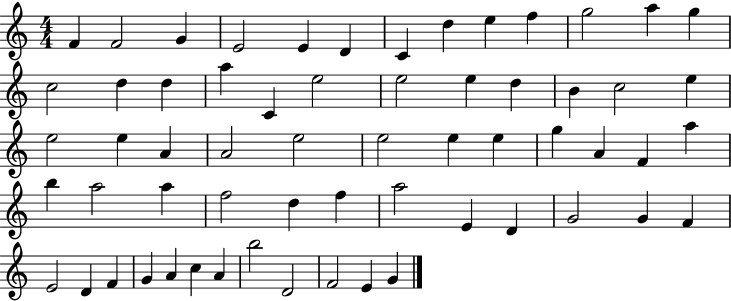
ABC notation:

X:1
T:
M:4/4
L:1/8
K:C
F2 F4 G2 | E4 E2 D2 | C2 d2 e2 f2 | g4 a2 g2 |
c4 d2 d2 | a2 C2 e4 | e4 e2 d2 | B2 c4 e2 |
e4 e2 A2 | A4 e4 | e4 e2 e2 | g2 A2 F2 a2 |
b2 a4 a2 | f4 d2 f2 | a4 E2 D2 | G4 G2 F2 |
E4 D2 F2 | G2 A2 c2 A2 | b4 D4 | F4 E2 G2 |]